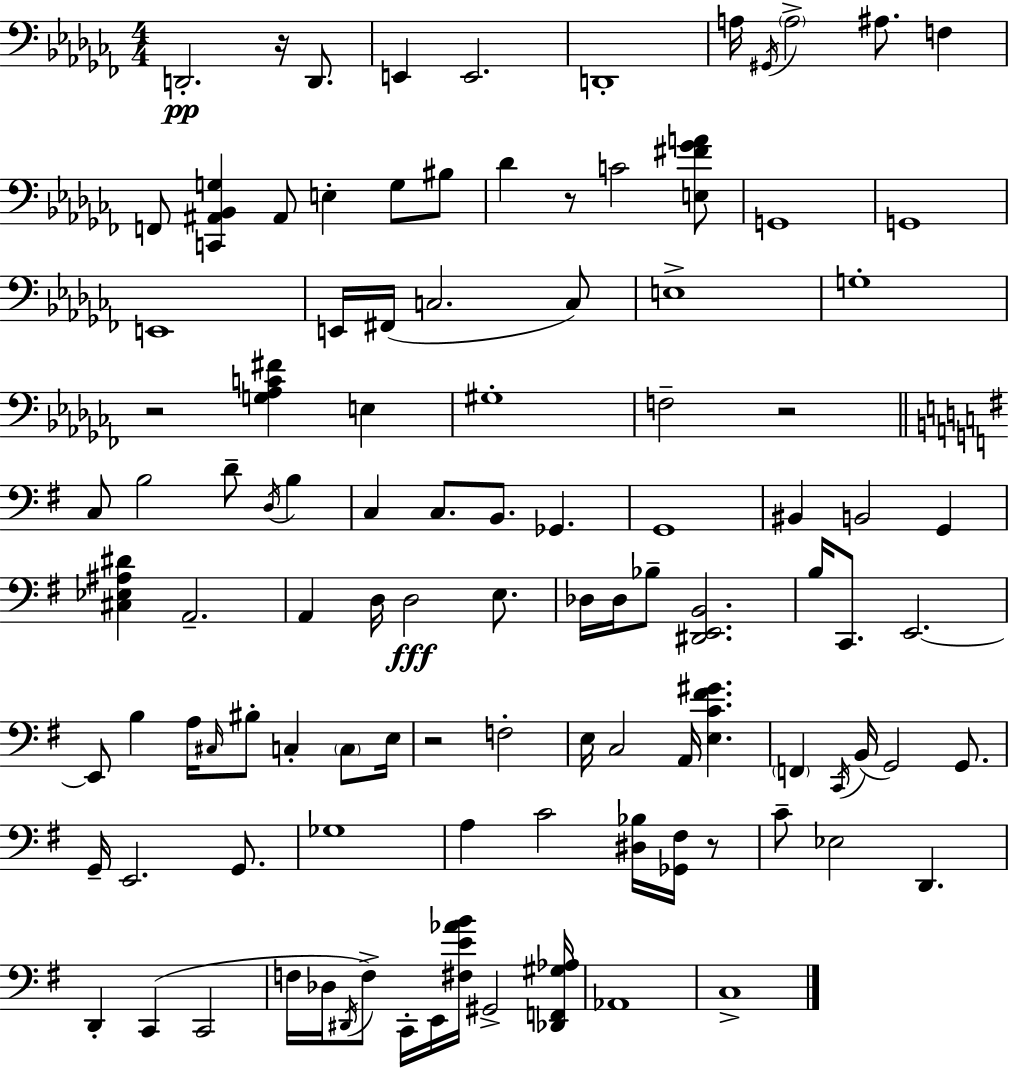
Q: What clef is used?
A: bass